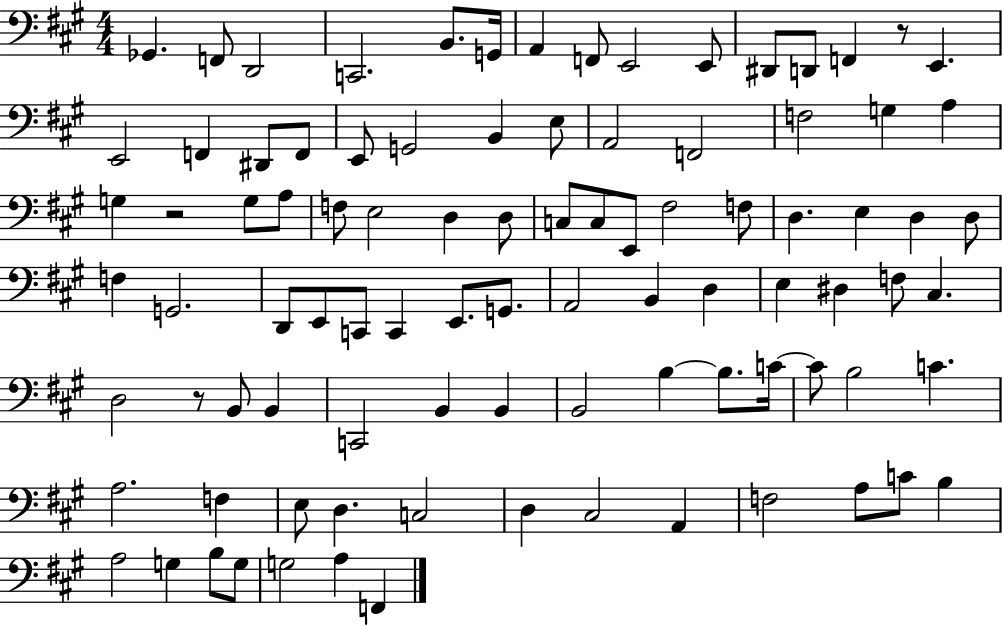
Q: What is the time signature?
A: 4/4